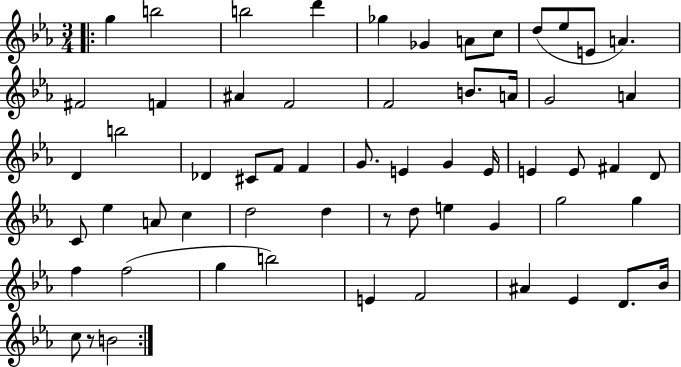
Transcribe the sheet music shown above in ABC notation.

X:1
T:
M:3/4
L:1/8
K:Eb
|: g2 =b4 | =b4 d'2 | _g2 _G2 =A c | (d e =E =A3) |
^F4 =F2 | ^A2 F4 | F4 =B3/2 =A/2 | G4 =A2 |
D2 =b4 | _D2 ^C F F2 | G3/2 =E2 G2 =E/2 | =E2 =E ^F2 D |
C e2 =A c2 | d4 d2 | z d =e2 G2 | g4 g2 |
f2 (f4 | g2 =b4) | =E2 F4 | ^A2 E2 D3/2 B/2 |
c z =B4 :|